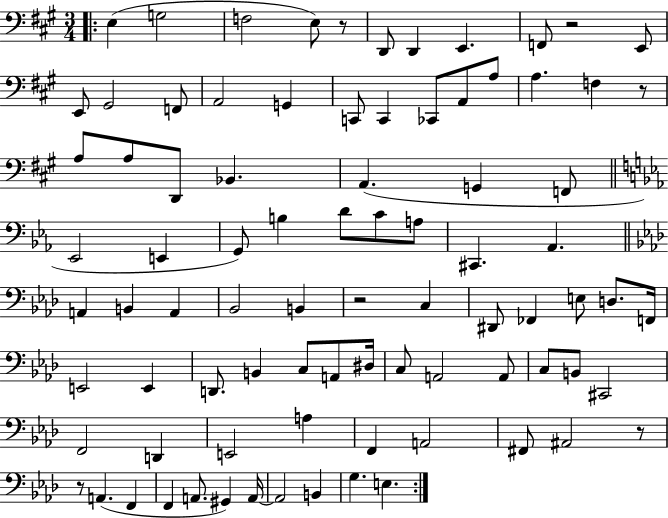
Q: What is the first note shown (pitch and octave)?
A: E3